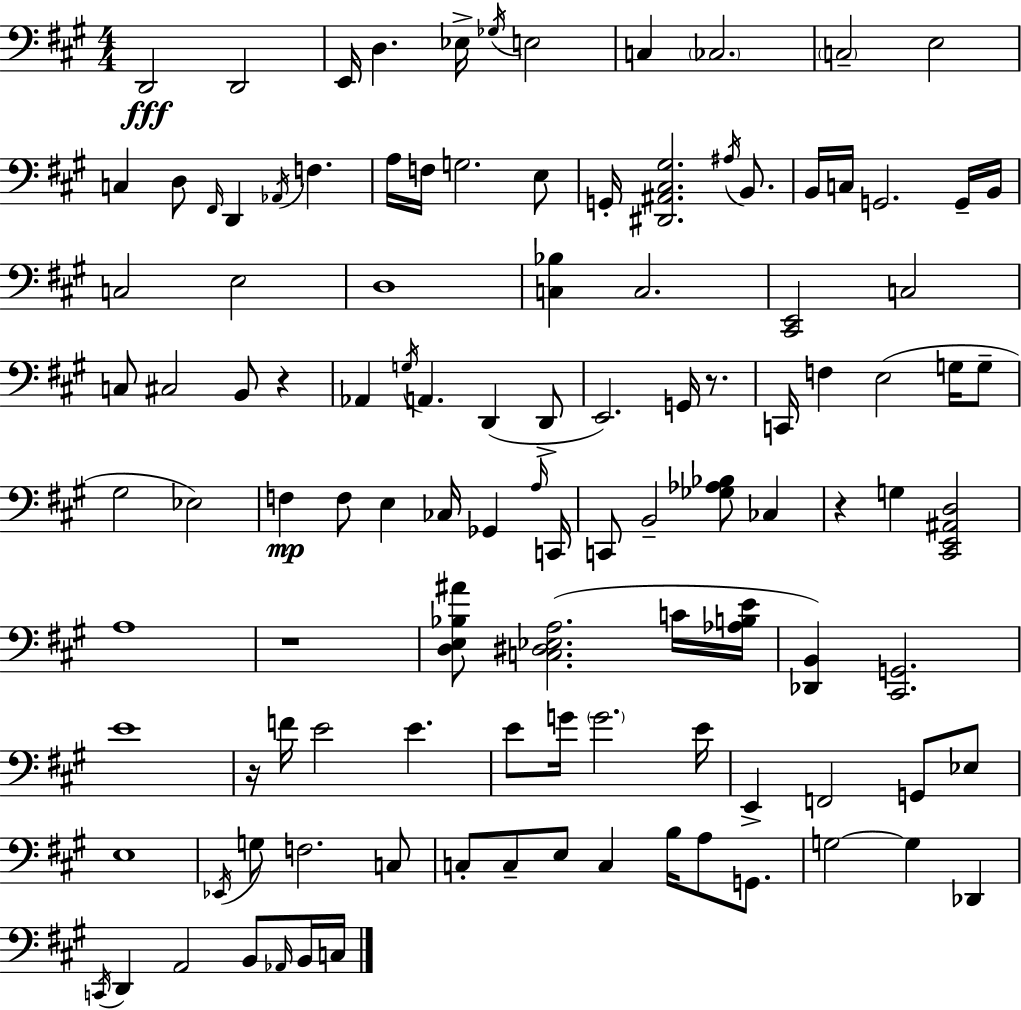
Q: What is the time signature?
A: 4/4